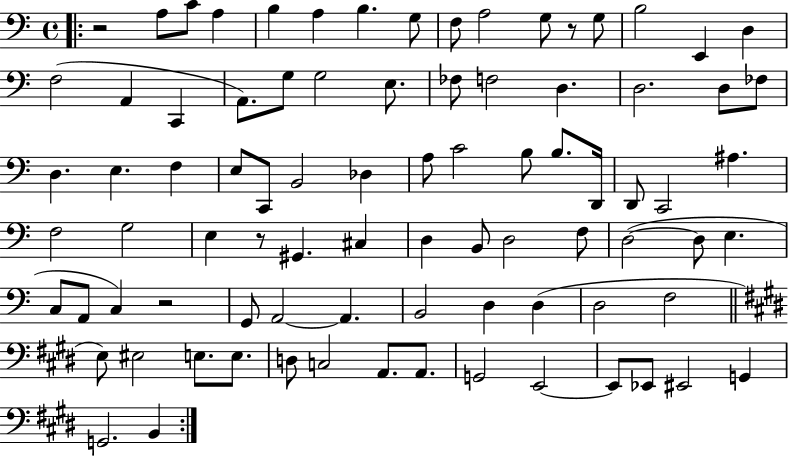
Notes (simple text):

R/h A3/e C4/e A3/q B3/q A3/q B3/q. G3/e F3/e A3/h G3/e R/e G3/e B3/h E2/q D3/q F3/h A2/q C2/q A2/e. G3/e G3/h E3/e. Fb3/e F3/h D3/q. D3/h. D3/e Fb3/e D3/q. E3/q. F3/q E3/e C2/e B2/h Db3/q A3/e C4/h B3/e B3/e. D2/s D2/e C2/h A#3/q. F3/h G3/h E3/q R/e G#2/q. C#3/q D3/q B2/e D3/h F3/e D3/h D3/e E3/q. C3/e A2/e C3/q R/h G2/e A2/h A2/q. B2/h D3/q D3/q D3/h F3/h E3/e E#3/h E3/e. E3/e. D3/e C3/h A2/e. A2/e. G2/h E2/h E2/e Eb2/e E#2/h G2/q G2/h. B2/q